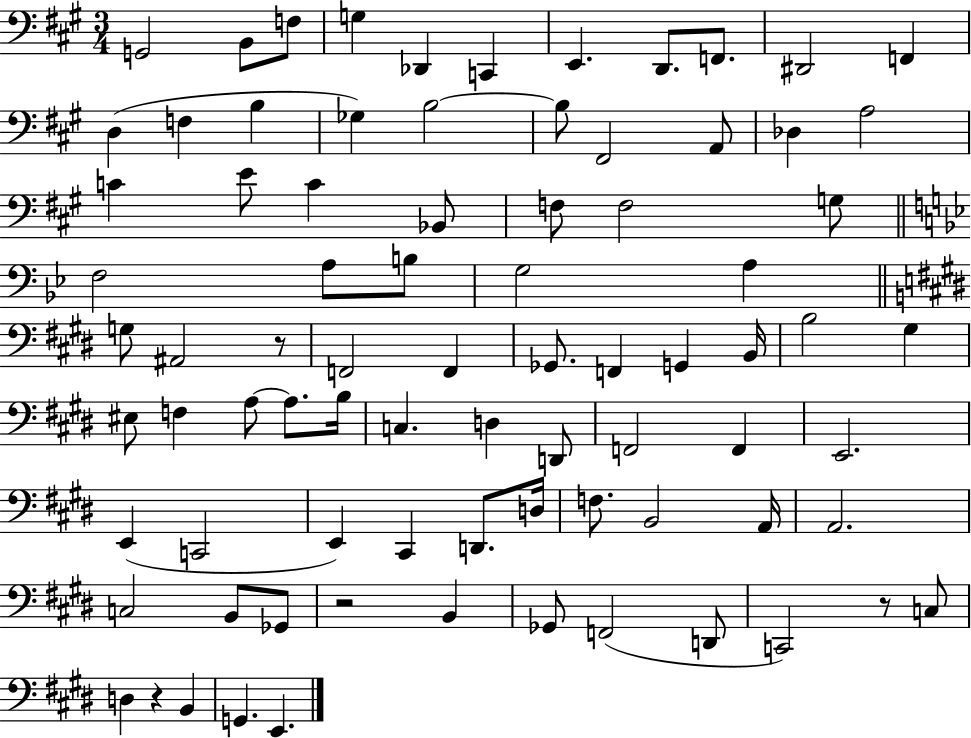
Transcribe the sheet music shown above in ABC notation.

X:1
T:
M:3/4
L:1/8
K:A clef=bass
=G,,4 B,, =F, | =G,2 _D,,2 =C,,2 | E,,3 D,,3/2 =F,,3/2 | ^D,,4 =F,,2 |
(D,2 =F,2 B,2 | _G,2) B,4- | B, F,,4 A,, | _D,2 A,4 |
=C2 E =C2 _B,, | =F, =F,4 =G, ||
K:Gm clef=bass
F,4 A, =B, | G,4 A,2 ||
K:E clef=bass
=G, ^A,,4 z | =F,,4 =F,,2 | _G,,3/2 =F,,2 =G,,2 B,,/2 | B,4 G,2 |
^E, =F,2 A,- A,3/2 B,/2 | =C,3 =D,2 =D,, | =F,,4 =F,,2 | E,,6 |
(E,,2 =C,,4 | E,,2) C,,2 =D,,3/2 =D,/2 | =F,3/2 B,,4 A,,/2 | A,,6 |
=C,4 B,, _G,, | z4 B,,2 | _G,, (=F,,4 =D,, | =C,,4) z =C, |
=D,2 z2 B,,2 | =G,,3 E,,3 |]